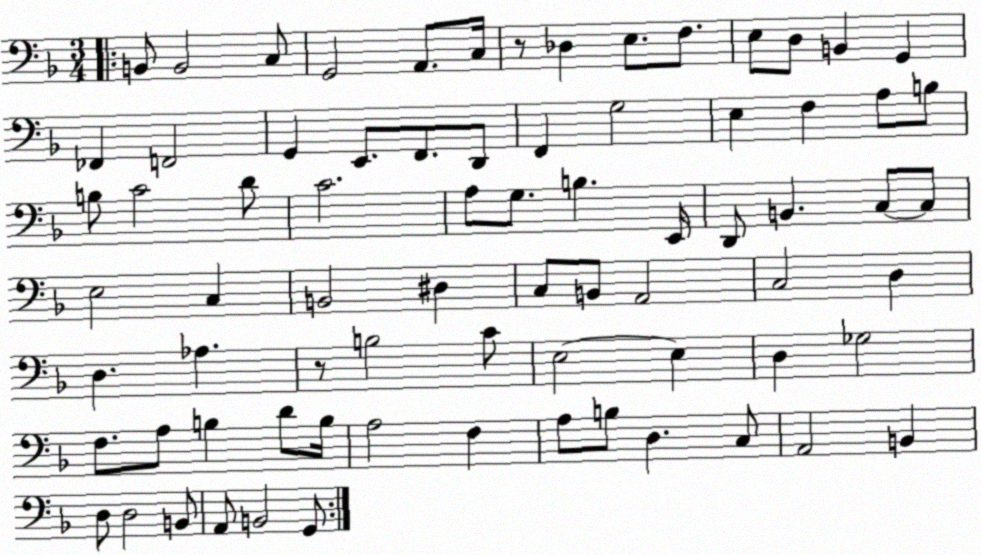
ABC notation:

X:1
T:
M:3/4
L:1/8
K:F clef=bass
|: =B,, =B,,4 C, | G,,4 A,,3/2 C,/2 | z _D,2 E,3/2 F,3/2 | E, D, =B,,2 G,,2 |
_F,,2 =F,,4 | G,,2 E,,3/2 F,,3/2 D,, | F,,2 G,4 | E,2 F,2 A, =B, |
=B, C4 D | C6 | A, G,3/2 =B,3 E,,/2 | D,, =B,,3 C,- C, |
E,4 C,2 | =B,,4 ^D,2 | C, =B,, A,,4 | C,4 D,2 |
D,3 _A,3 | z =B,4 C | E,4- E,2 | D,2 _G,4 |
F,3/2 A, =B,2 D =B,/2 | A,4 F,2 | A, =B, D,3 C, | A,,4 =B,,2 |
D, D,4 =B,, | A,, =B,,4 G,, :|